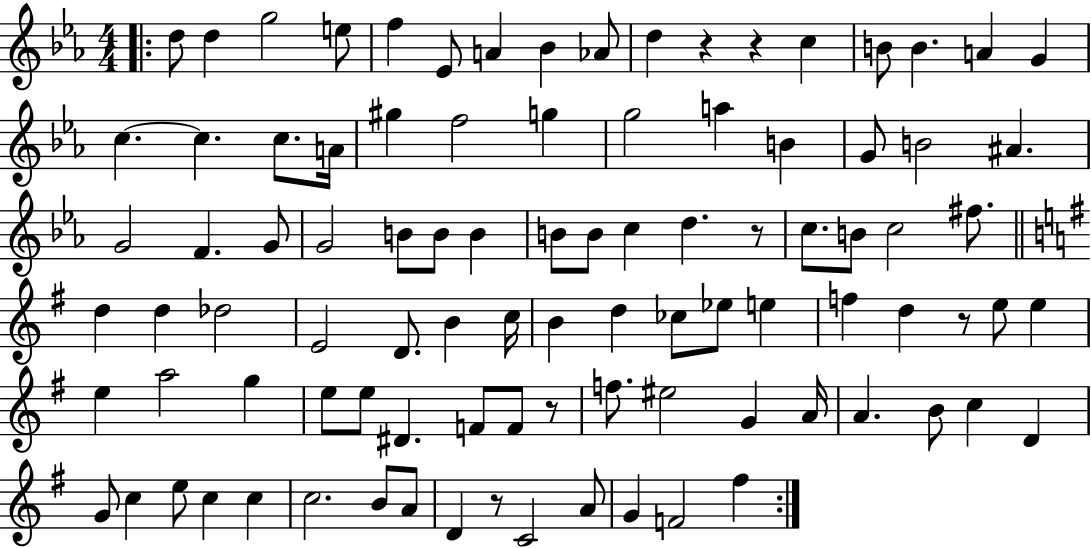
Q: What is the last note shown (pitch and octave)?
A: F#5